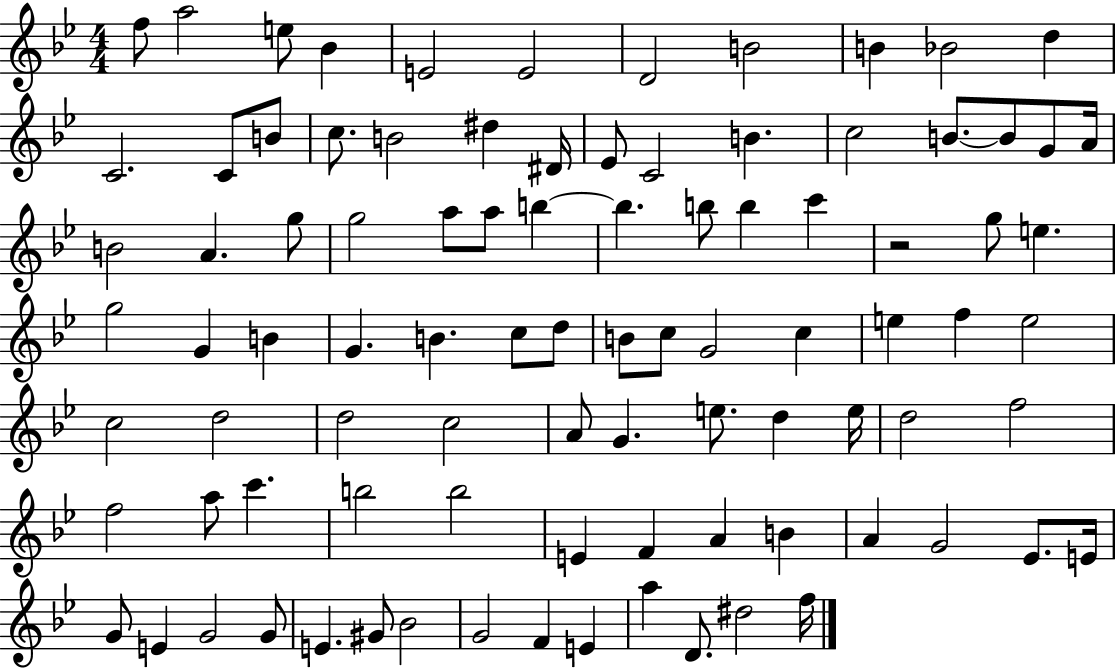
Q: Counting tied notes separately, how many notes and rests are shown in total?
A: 92